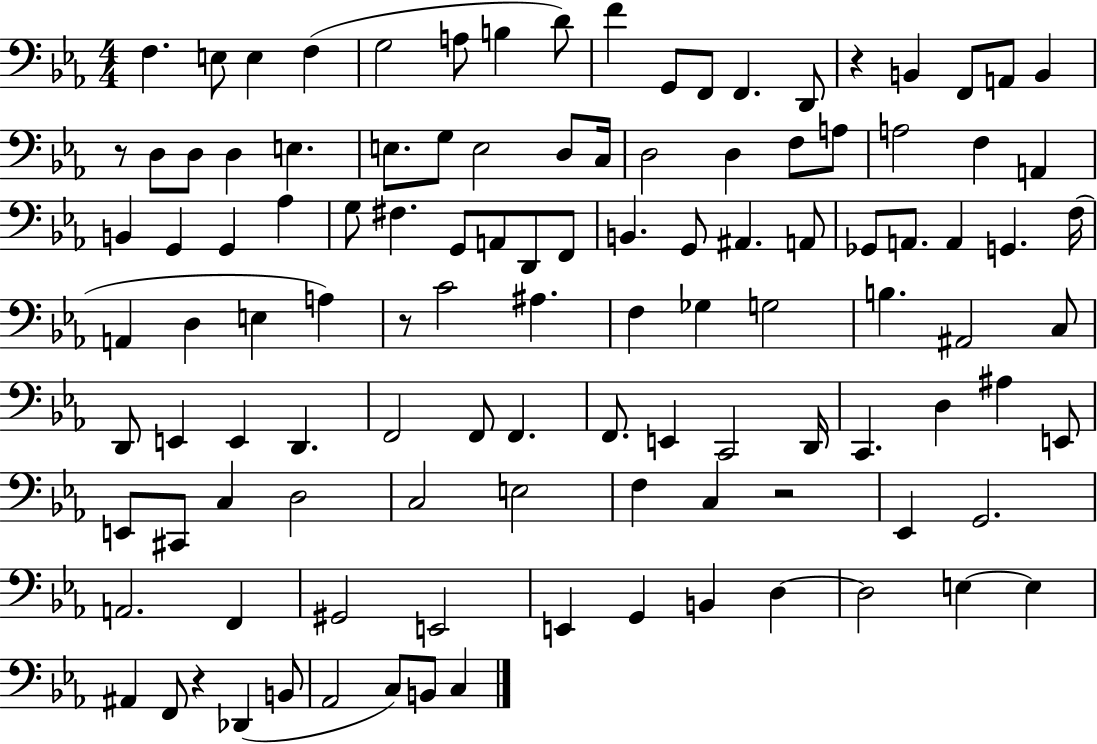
F3/q. E3/e E3/q F3/q G3/h A3/e B3/q D4/e F4/q G2/e F2/e F2/q. D2/e R/q B2/q F2/e A2/e B2/q R/e D3/e D3/e D3/q E3/q. E3/e. G3/e E3/h D3/e C3/s D3/h D3/q F3/e A3/e A3/h F3/q A2/q B2/q G2/q G2/q Ab3/q G3/e F#3/q. G2/e A2/e D2/e F2/e B2/q. G2/e A#2/q. A2/e Gb2/e A2/e. A2/q G2/q. F3/s A2/q D3/q E3/q A3/q R/e C4/h A#3/q. F3/q Gb3/q G3/h B3/q. A#2/h C3/e D2/e E2/q E2/q D2/q. F2/h F2/e F2/q. F2/e. E2/q C2/h D2/s C2/q. D3/q A#3/q E2/e E2/e C#2/e C3/q D3/h C3/h E3/h F3/q C3/q R/h Eb2/q G2/h. A2/h. F2/q G#2/h E2/h E2/q G2/q B2/q D3/q D3/h E3/q E3/q A#2/q F2/e R/q Db2/q B2/e Ab2/h C3/e B2/e C3/q